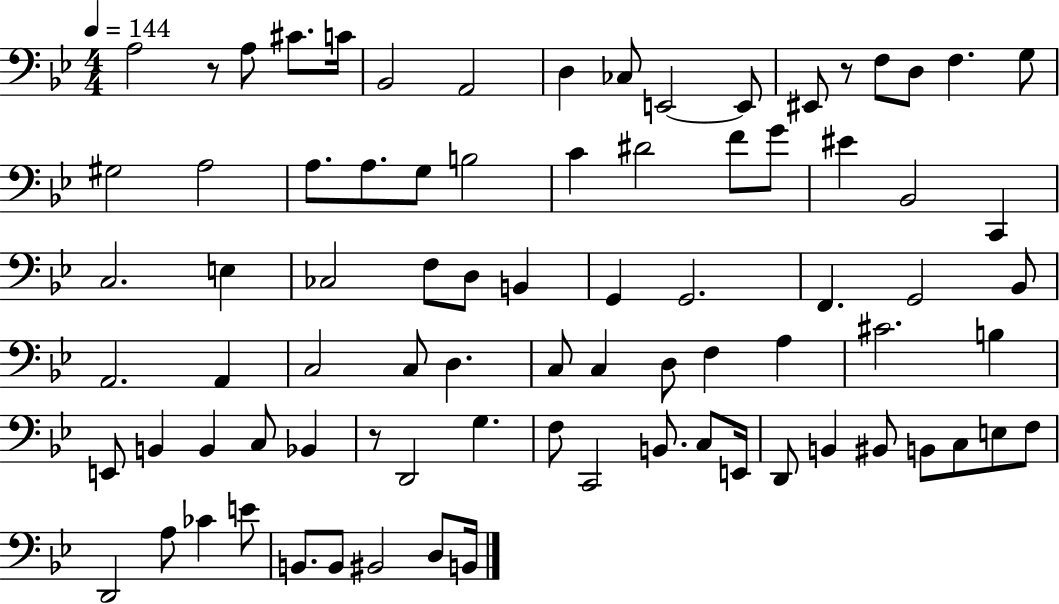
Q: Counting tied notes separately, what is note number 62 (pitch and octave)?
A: C3